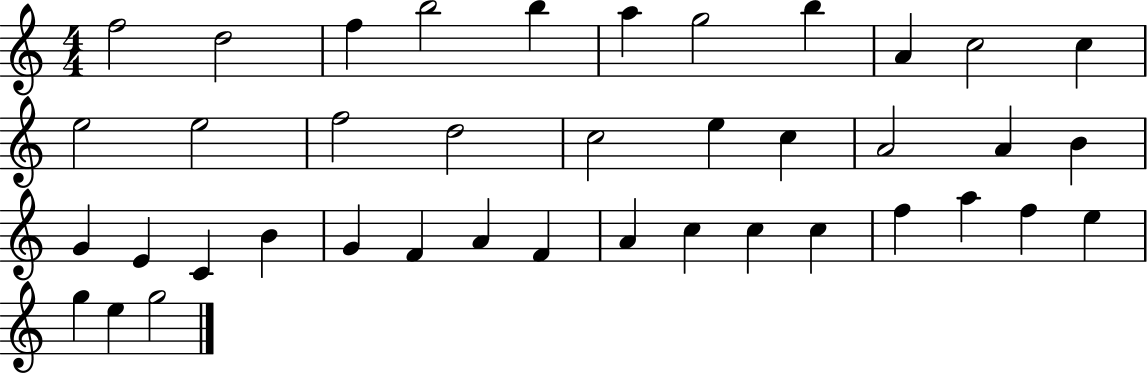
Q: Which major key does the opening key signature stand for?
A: C major